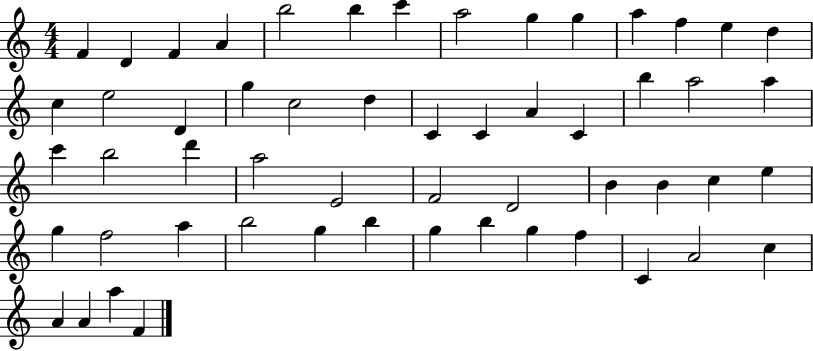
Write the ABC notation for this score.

X:1
T:
M:4/4
L:1/8
K:C
F2 D2 F2 A2 | b4 b2 c'2 | a4 g2 g2 | a2 f2 e2 d2 |
c2 e4 D2 | g2 c4 d2 | C2 C2 A2 C2 | b2 a4 a2 |
c'2 b4 d'2 | a4 E4 | F4 D4 | B2 B2 c2 e2 |
g2 f4 a2 | b4 g2 b2 | g2 b2 g2 f2 | C2 A4 c2 |
A2 A2 a2 F2 |]